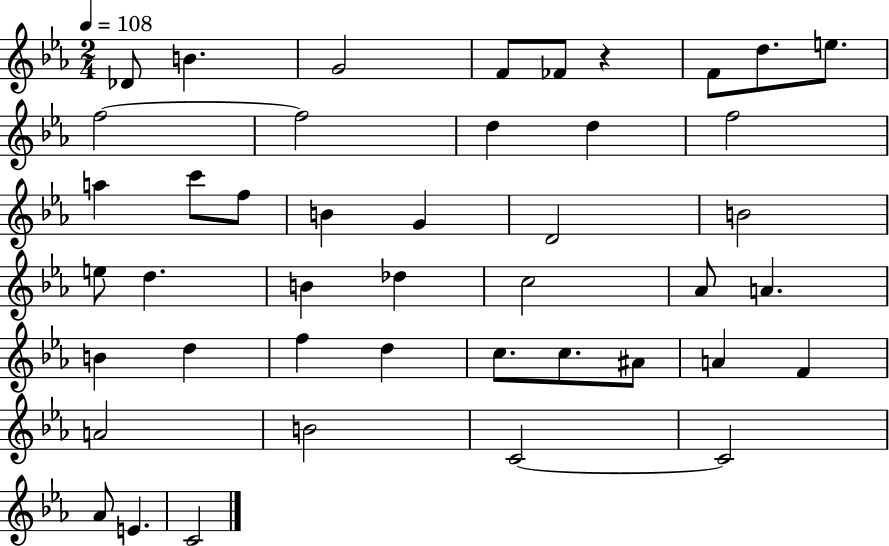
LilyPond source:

{
  \clef treble
  \numericTimeSignature
  \time 2/4
  \key ees \major
  \tempo 4 = 108
  des'8 b'4. | g'2 | f'8 fes'8 r4 | f'8 d''8. e''8. | \break f''2~ | f''2 | d''4 d''4 | f''2 | \break a''4 c'''8 f''8 | b'4 g'4 | d'2 | b'2 | \break e''8 d''4. | b'4 des''4 | c''2 | aes'8 a'4. | \break b'4 d''4 | f''4 d''4 | c''8. c''8. ais'8 | a'4 f'4 | \break a'2 | b'2 | c'2~ | c'2 | \break aes'8 e'4. | c'2 | \bar "|."
}